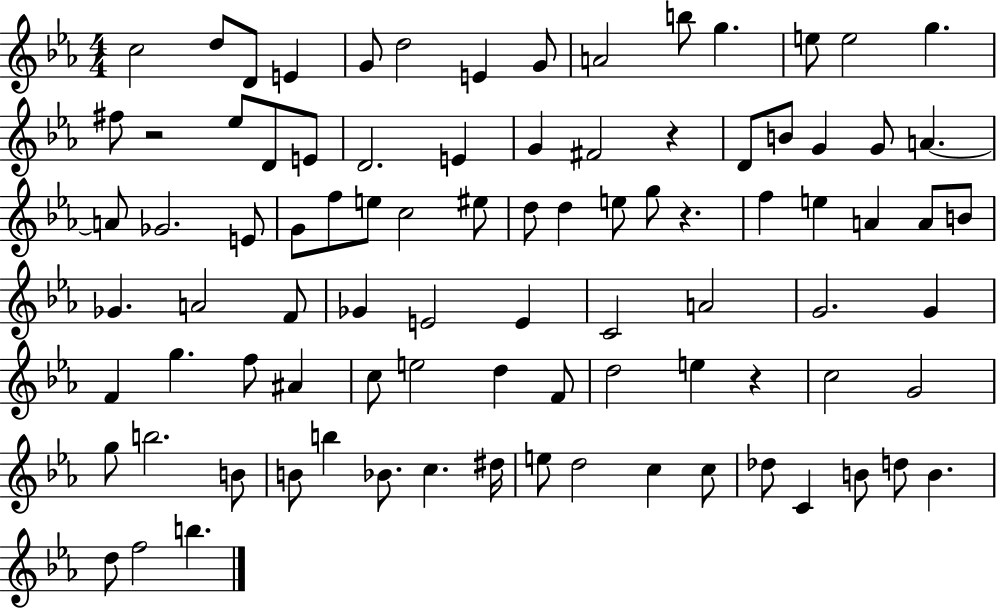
C5/h D5/e D4/e E4/q G4/e D5/h E4/q G4/e A4/h B5/e G5/q. E5/e E5/h G5/q. F#5/e R/h Eb5/e D4/e E4/e D4/h. E4/q G4/q F#4/h R/q D4/e B4/e G4/q G4/e A4/q. A4/e Gb4/h. E4/e G4/e F5/e E5/e C5/h E#5/e D5/e D5/q E5/e G5/e R/q. F5/q E5/q A4/q A4/e B4/e Gb4/q. A4/h F4/e Gb4/q E4/h E4/q C4/h A4/h G4/h. G4/q F4/q G5/q. F5/e A#4/q C5/e E5/h D5/q F4/e D5/h E5/q R/q C5/h G4/h G5/e B5/h. B4/e B4/e B5/q Bb4/e. C5/q. D#5/s E5/e D5/h C5/q C5/e Db5/e C4/q B4/e D5/e B4/q. D5/e F5/h B5/q.